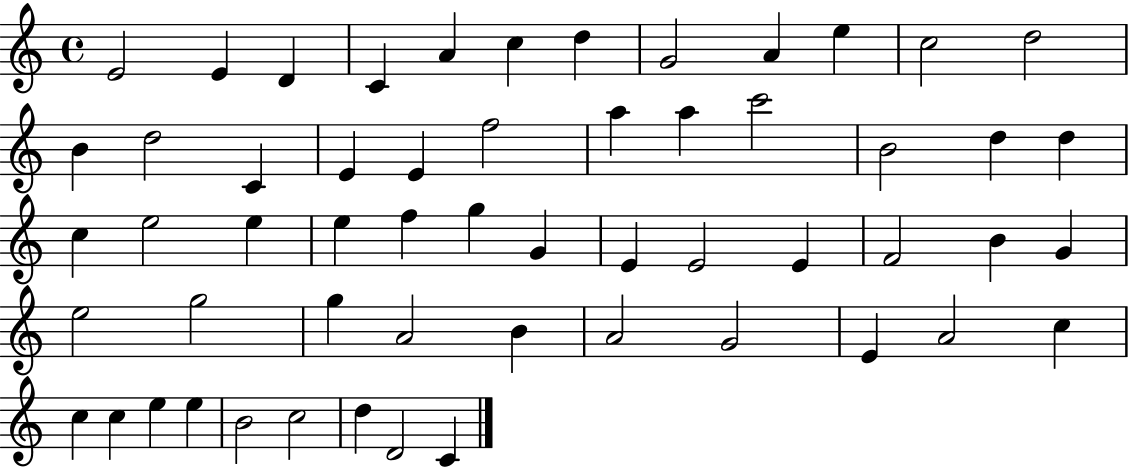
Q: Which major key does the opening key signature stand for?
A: C major